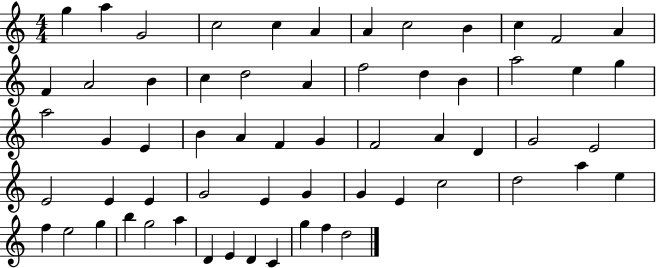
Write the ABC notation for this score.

X:1
T:
M:4/4
L:1/8
K:C
g2 a2 G4 | c4 c2 A2 | A2 c4 B2 | c2 F4 A2 |
F2 A4 B2 | c2 d4 A2 | f4 d2 B2 | a4 e2 g2 |
a4 G2 E2 | B2 A2 F2 G2 | F4 A2 D2 | G4 E4 |
E4 E2 E2 | G4 E2 G2 | G2 E2 c4 | d4 a2 e2 |
f2 e4 g2 | b2 g4 a2 | D2 E2 D2 C2 | g2 f2 d4 |]